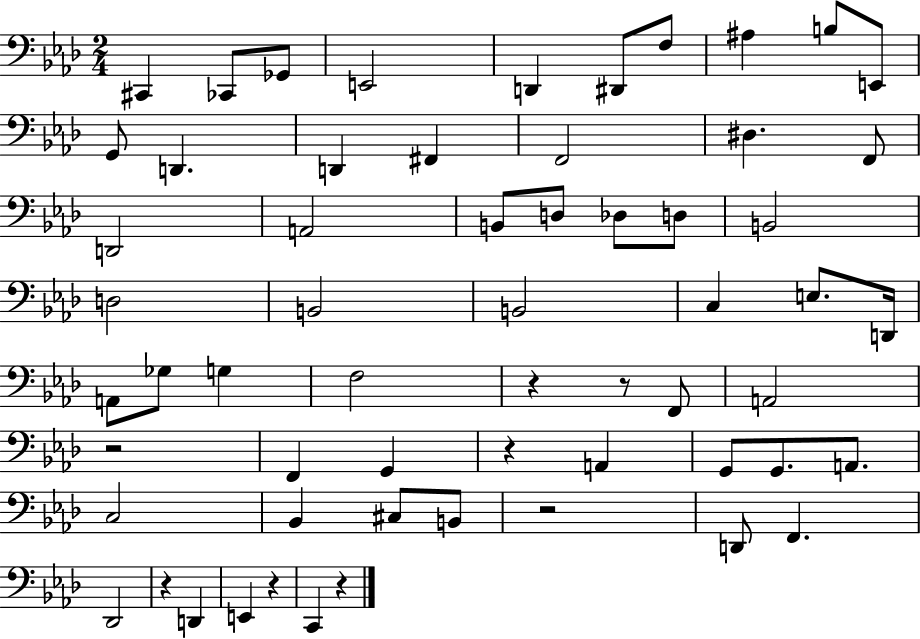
{
  \clef bass
  \numericTimeSignature
  \time 2/4
  \key aes \major
  cis,4 ces,8 ges,8 | e,2 | d,4 dis,8 f8 | ais4 b8 e,8 | \break g,8 d,4. | d,4 fis,4 | f,2 | dis4. f,8 | \break d,2 | a,2 | b,8 d8 des8 d8 | b,2 | \break d2 | b,2 | b,2 | c4 e8. d,16 | \break a,8 ges8 g4 | f2 | r4 r8 f,8 | a,2 | \break r2 | f,4 g,4 | r4 a,4 | g,8 g,8. a,8. | \break c2 | bes,4 cis8 b,8 | r2 | d,8 f,4. | \break des,2 | r4 d,4 | e,4 r4 | c,4 r4 | \break \bar "|."
}